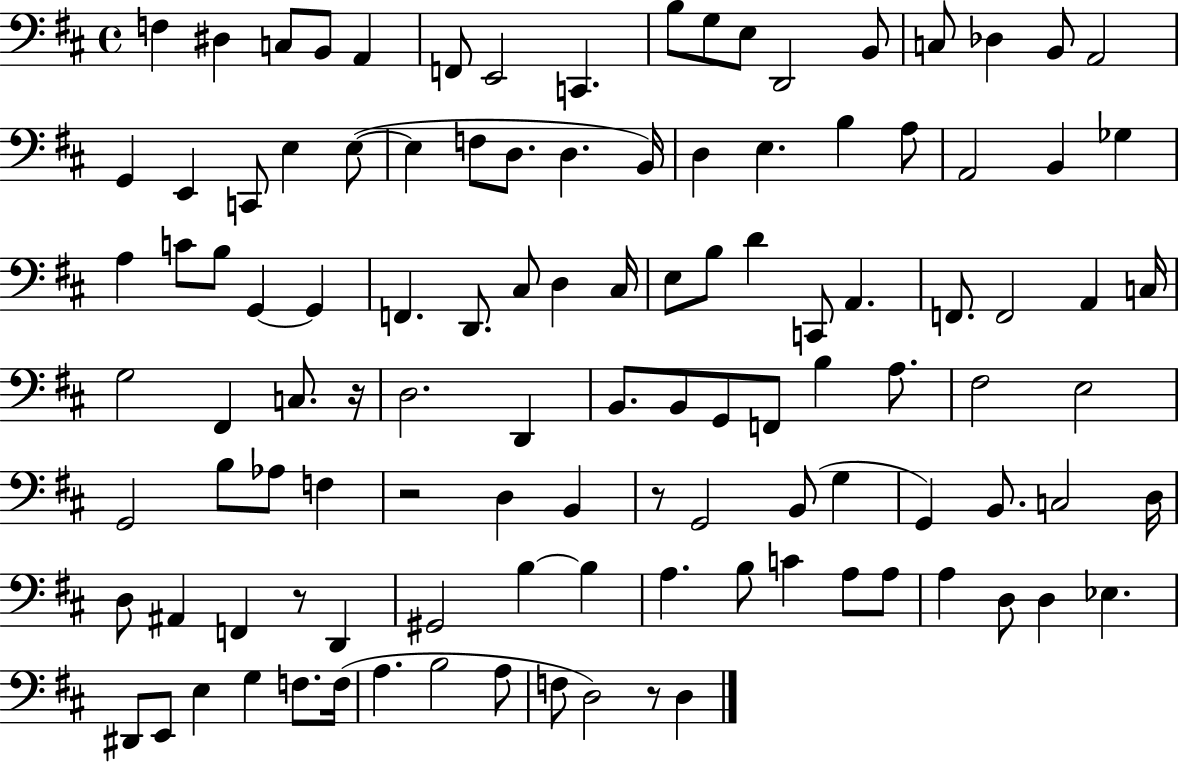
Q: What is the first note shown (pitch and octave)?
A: F3